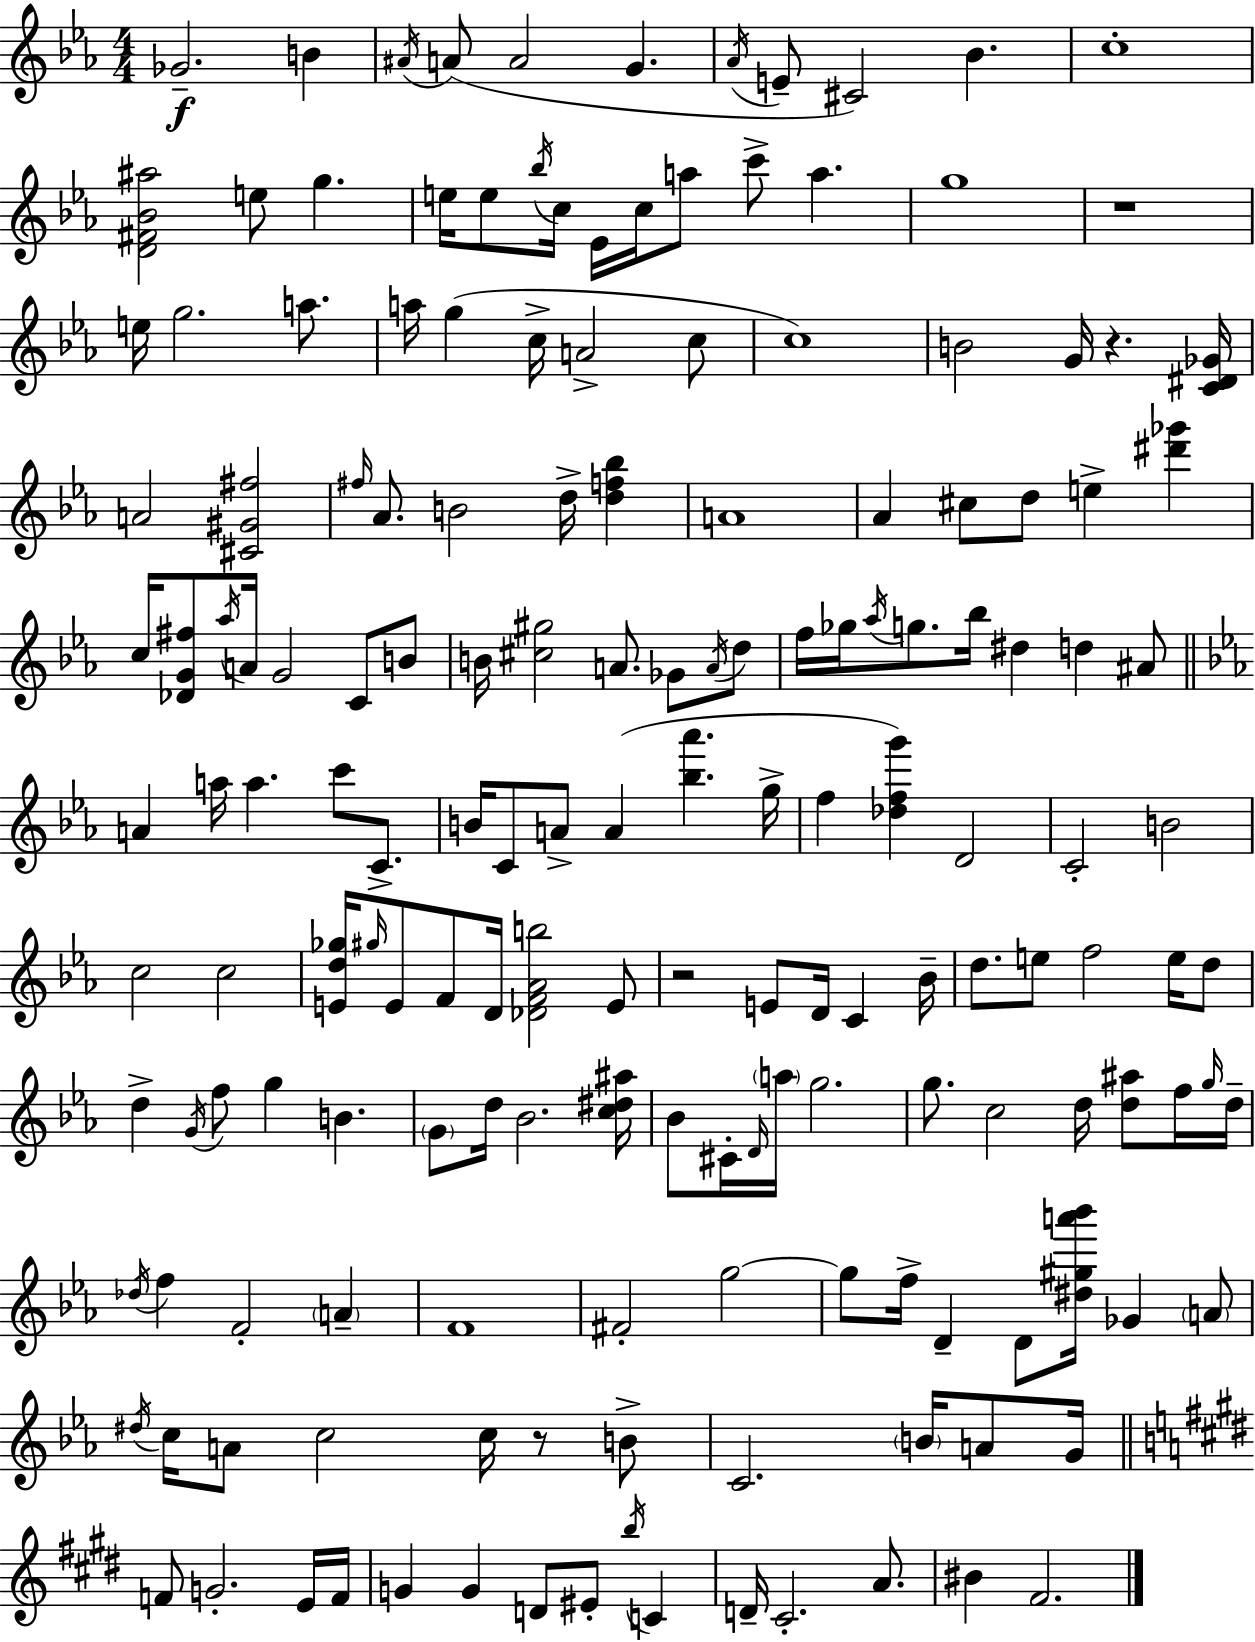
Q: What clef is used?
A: treble